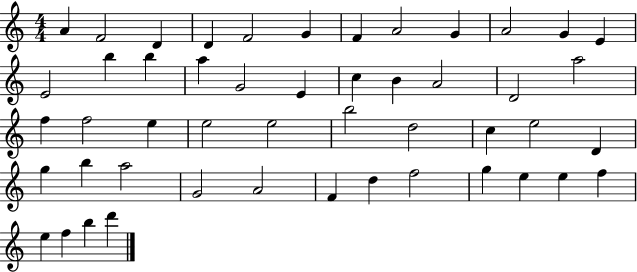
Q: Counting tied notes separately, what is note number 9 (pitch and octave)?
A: G4